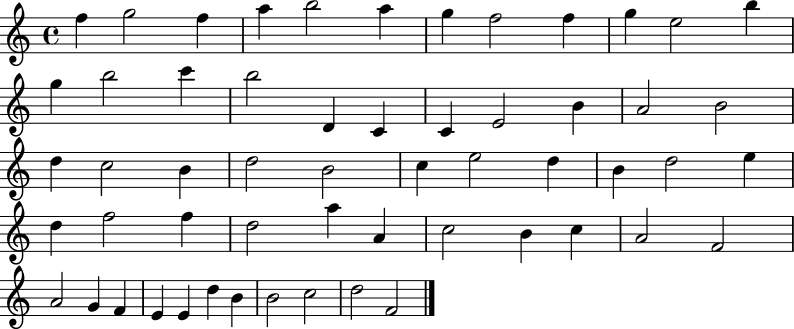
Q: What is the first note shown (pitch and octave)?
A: F5